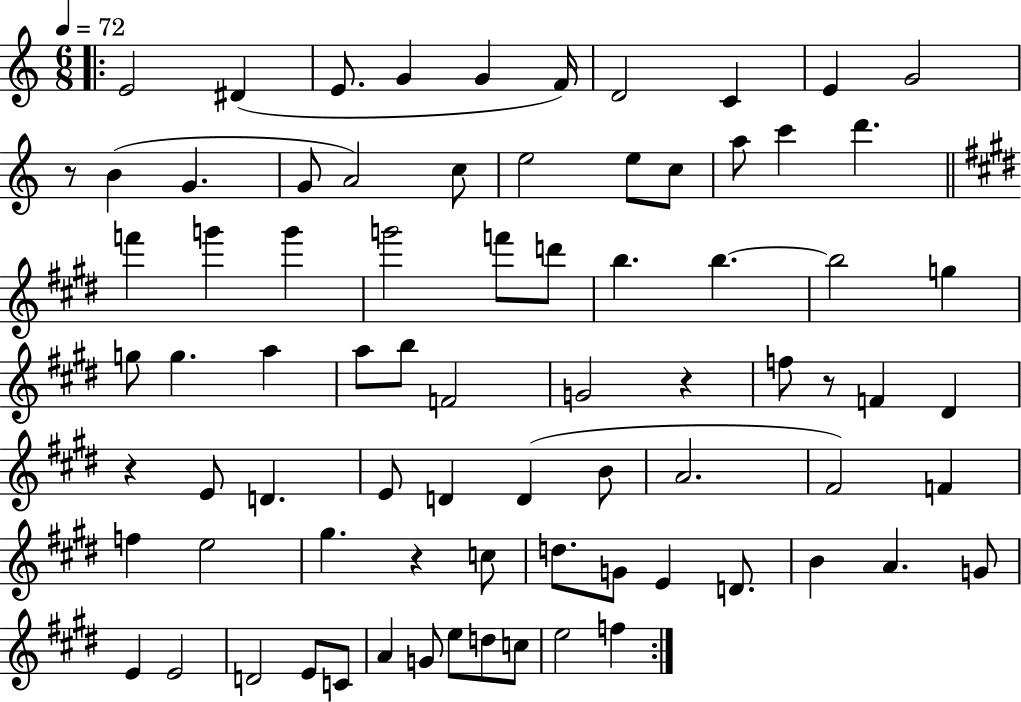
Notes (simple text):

E4/h D#4/q E4/e. G4/q G4/q F4/s D4/h C4/q E4/q G4/h R/e B4/q G4/q. G4/e A4/h C5/e E5/h E5/e C5/e A5/e C6/q D6/q. F6/q G6/q G6/q G6/h F6/e D6/e B5/q. B5/q. B5/h G5/q G5/e G5/q. A5/q A5/e B5/e F4/h G4/h R/q F5/e R/e F4/q D#4/q R/q E4/e D4/q. E4/e D4/q D4/q B4/e A4/h. F#4/h F4/q F5/q E5/h G#5/q. R/q C5/e D5/e. G4/e E4/q D4/e. B4/q A4/q. G4/e E4/q E4/h D4/h E4/e C4/e A4/q G4/e E5/e D5/e C5/e E5/h F5/q